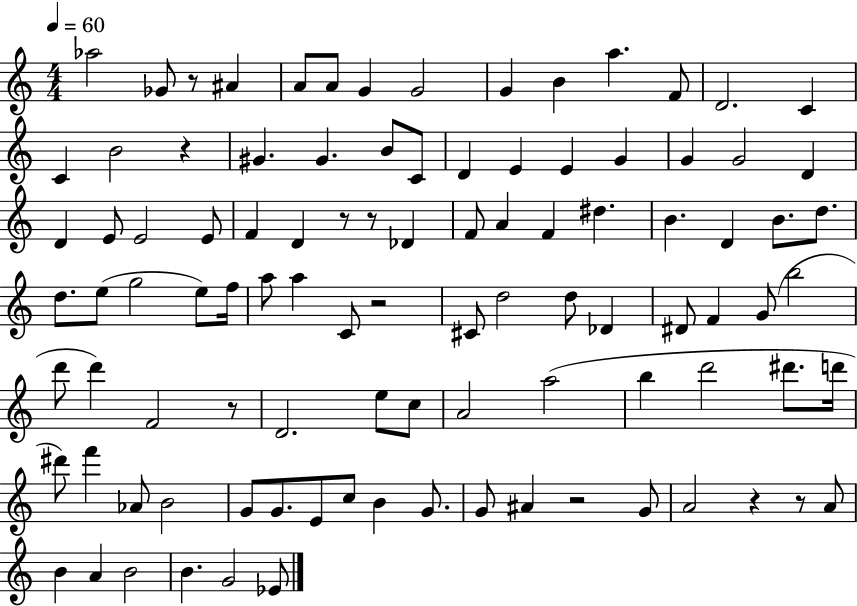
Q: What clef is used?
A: treble